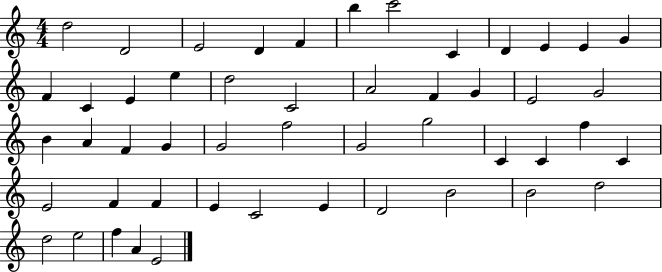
D5/h D4/h E4/h D4/q F4/q B5/q C6/h C4/q D4/q E4/q E4/q G4/q F4/q C4/q E4/q E5/q D5/h C4/h A4/h F4/q G4/q E4/h G4/h B4/q A4/q F4/q G4/q G4/h F5/h G4/h G5/h C4/q C4/q F5/q C4/q E4/h F4/q F4/q E4/q C4/h E4/q D4/h B4/h B4/h D5/h D5/h E5/h F5/q A4/q E4/h